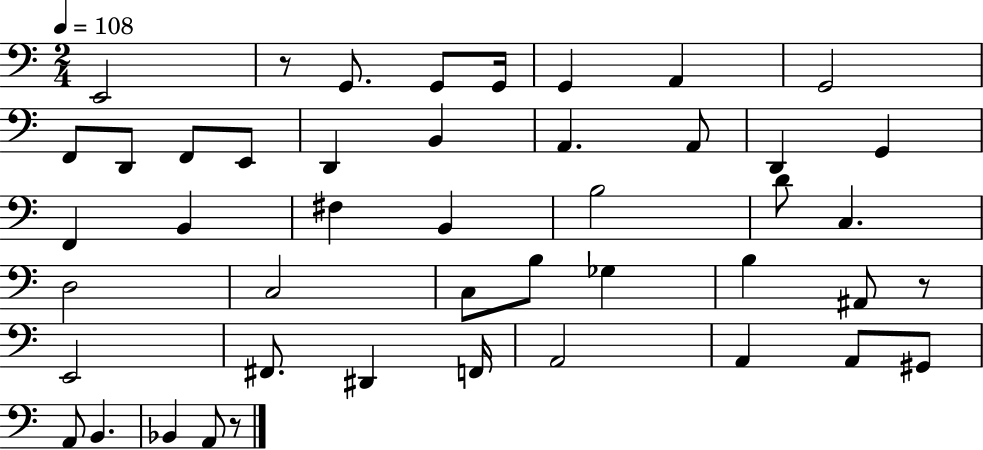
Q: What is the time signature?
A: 2/4